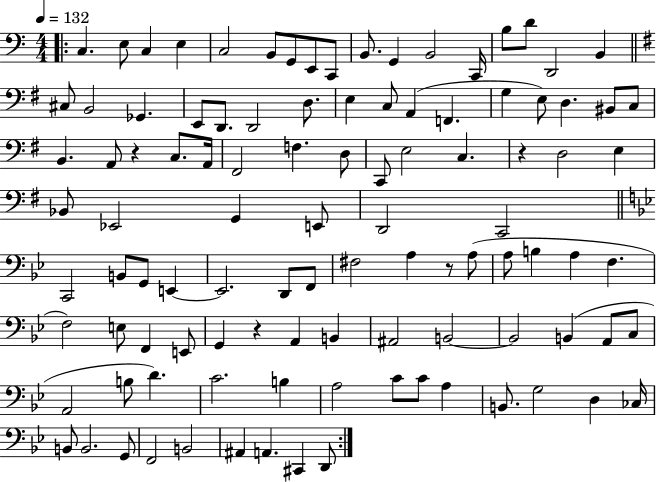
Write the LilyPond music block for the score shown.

{
  \clef bass
  \numericTimeSignature
  \time 4/4
  \key c \major
  \tempo 4 = 132
  \repeat volta 2 { \bar ".|:" c4. e8 c4 e4 | c2 b,8 g,8 e,8 c,8 | b,8. g,4 b,2 c,16 | b8 d'8 d,2 b,4 | \break \bar "||" \break \key g \major cis8 b,2 ges,4. | e,8 d,8. d,2 d8. | e4 c8 a,4( f,4. | g4 e8) d4. bis,8 c8 | \break b,4. a,8 r4 c8. a,16 | fis,2 f4. d8 | c,8 e2 c4. | r4 d2 e4 | \break bes,8 ees,2 g,4 e,8 | d,2 c,2 | \bar "||" \break \key g \minor c,2 b,8 g,8 e,4~ | e,2. d,8 f,8 | fis2 a4 r8 a8( | a8 b4 a4 f4. | \break f2) e8 f,4 e,8 | g,4 r4 a,4 b,4 | ais,2 b,2~ | b,2 b,4( a,8 c8 | \break a,2 b8 d'4.) | c'2. b4 | a2 c'8 c'8 a4 | b,8. g2 d4 ces16 | \break b,8 b,2. g,8 | f,2 b,2 | ais,4 a,4. cis,4 d,8 | }
}